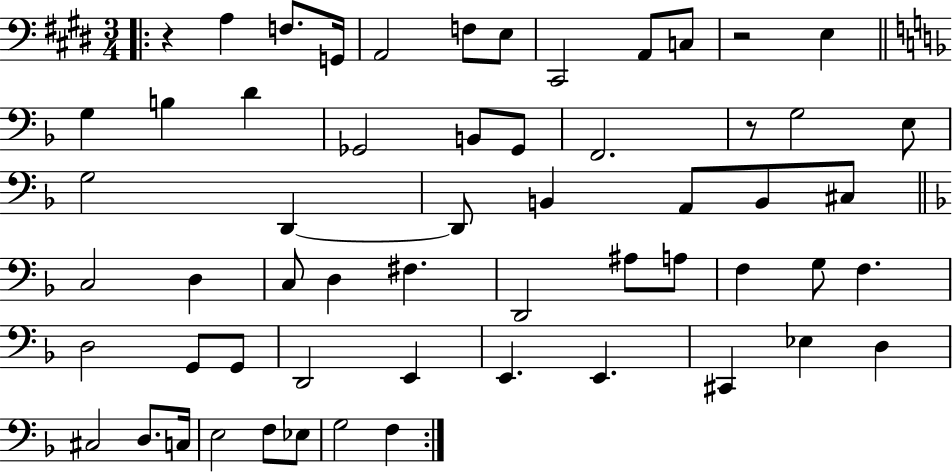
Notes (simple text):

R/q A3/q F3/e. G2/s A2/h F3/e E3/e C#2/h A2/e C3/e R/h E3/q G3/q B3/q D4/q Gb2/h B2/e Gb2/e F2/h. R/e G3/h E3/e G3/h D2/q D2/e B2/q A2/e B2/e C#3/e C3/h D3/q C3/e D3/q F#3/q. D2/h A#3/e A3/e F3/q G3/e F3/q. D3/h G2/e G2/e D2/h E2/q E2/q. E2/q. C#2/q Eb3/q D3/q C#3/h D3/e. C3/s E3/h F3/e Eb3/e G3/h F3/q